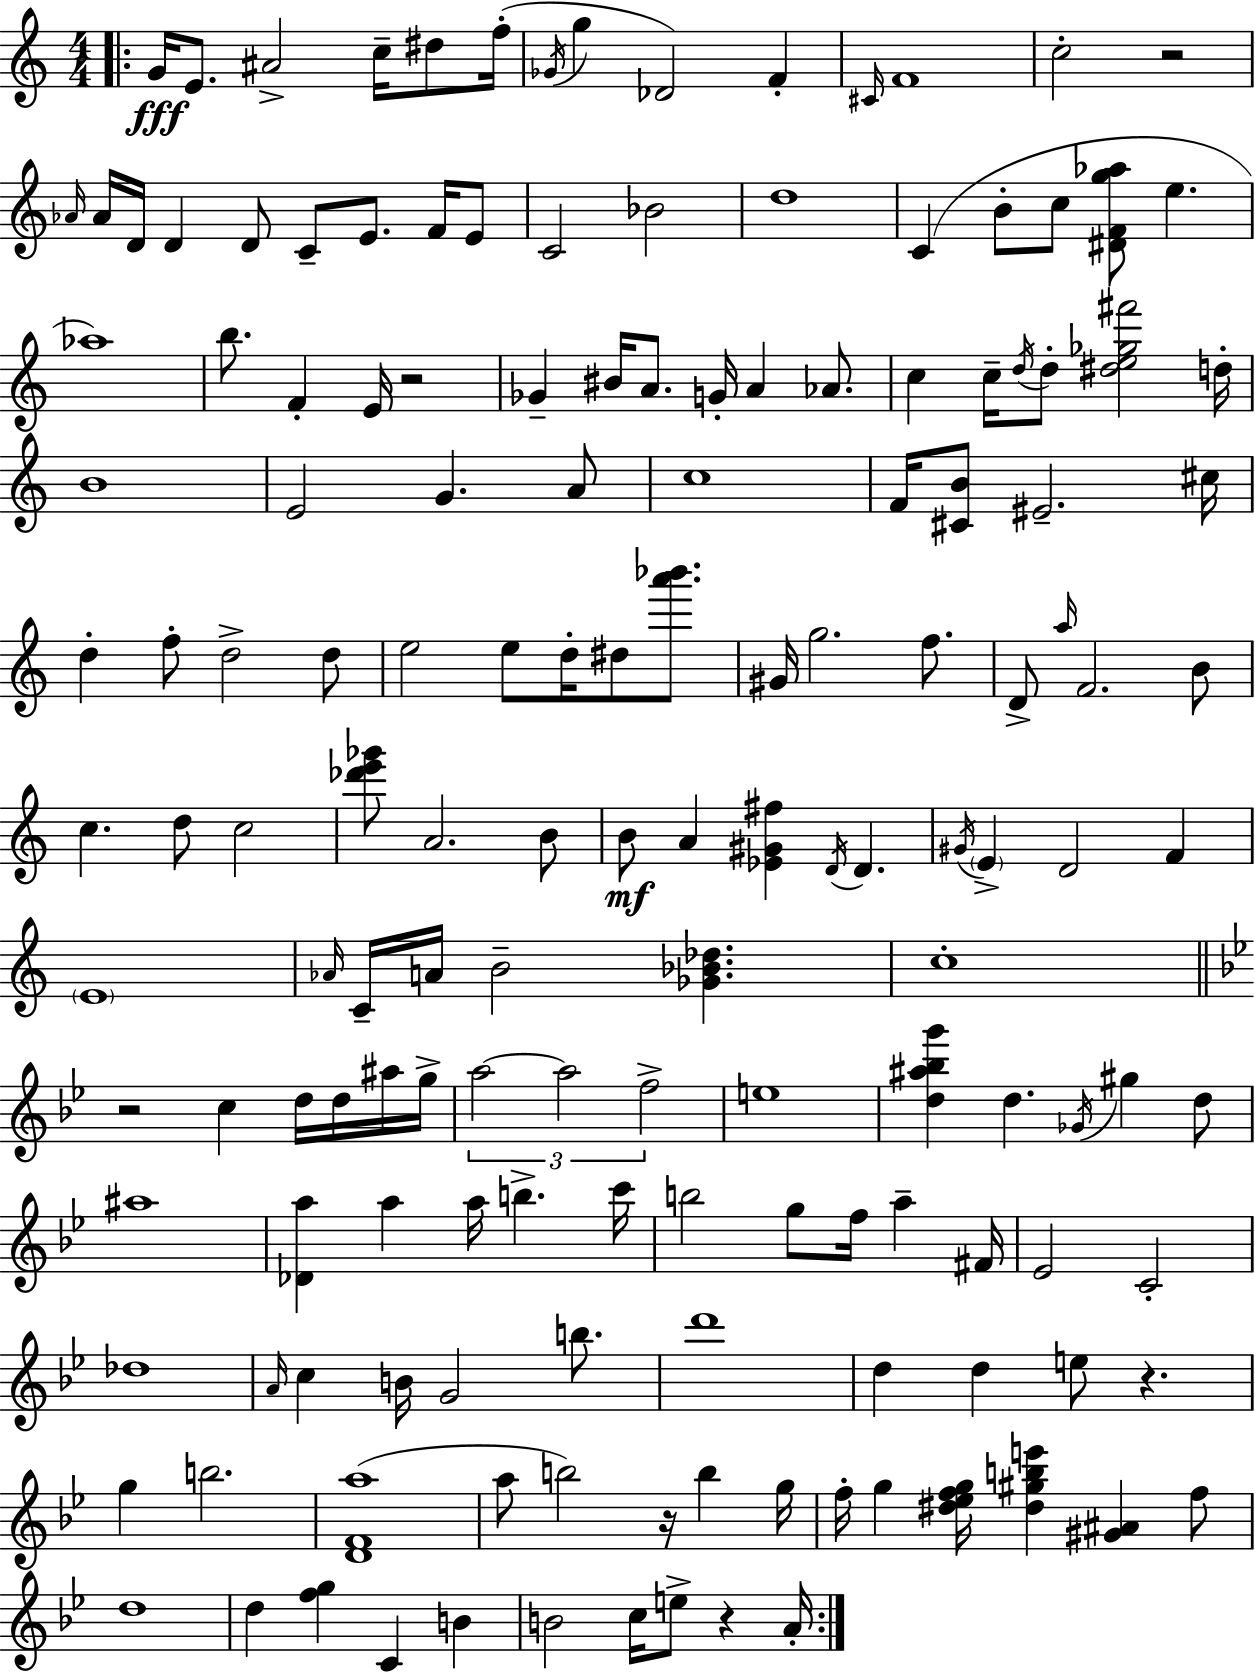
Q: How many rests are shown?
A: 6